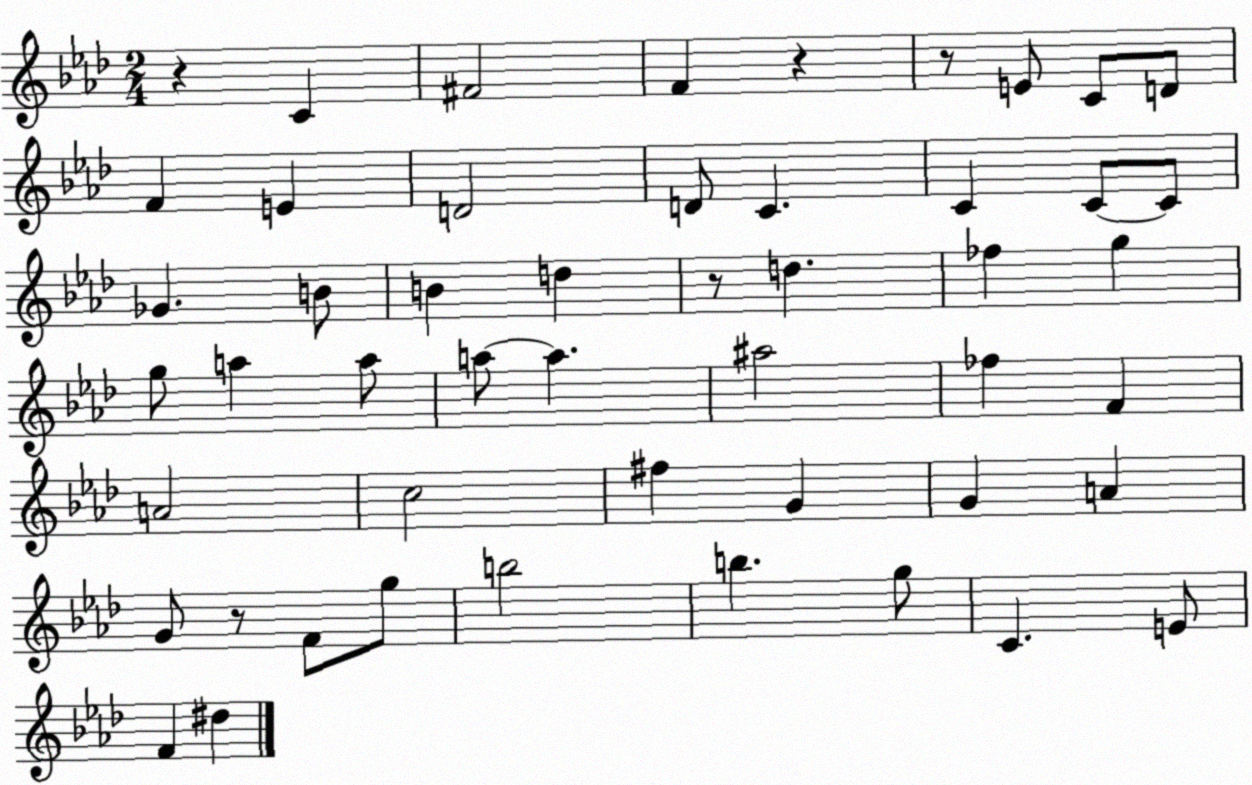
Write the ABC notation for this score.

X:1
T:
M:2/4
L:1/8
K:Ab
z2 C2 | ^F4 | F2 z2 | z =E C =D |
F2 =E2 | =D4 | =D C3 | C2 C- C |
_G3 =B | =B2 =d2 | z =d3 | _f2 g2 |
g =a2 =a | =a- =a3 | ^a4 | _f2 =F2 |
=A4 | c4 | ^f2 G2 | G2 =A2 |
G z F g | =b4 | =b3 g | C3 =E |
F2 ^d2 |]